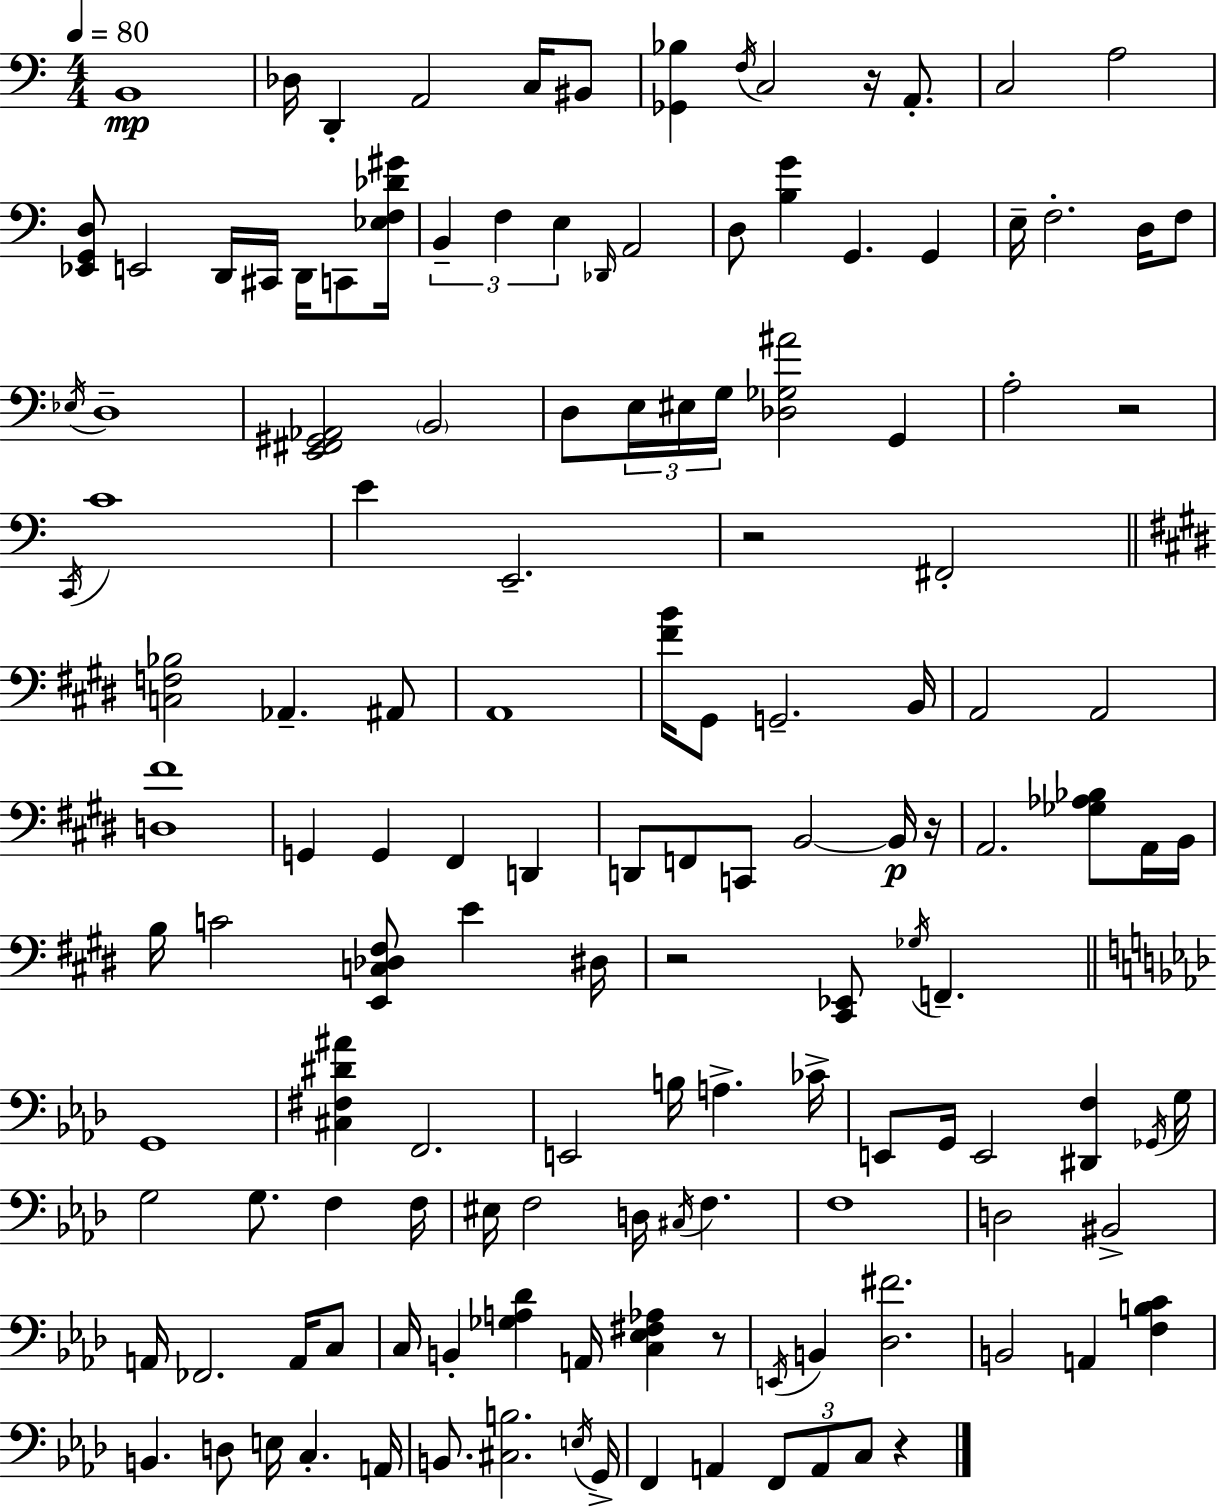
B2/w Db3/s D2/q A2/h C3/s B#2/e [Gb2,Bb3]/q {F3/s} C3/h R/s A2/e. C3/h A3/h [Eb2,G2,D3]/e E2/h D2/s C#2/s D2/s C2/e [Eb3,F3,Db4,G#4]/s 3(B2/q F3/q E3/q) {Db2/s} A2/h D3/e [B3,G4]/q G2/q. G2/q E3/s F3/h. D3/s F3/e {Eb3/s} D3/w [E2,F#2,G#2,Ab2]/h B2/h D3/e 3(E3/s E#3/s G3/s) [Db3,Gb3,A#4]/h G2/q A3/h R/h {C2/s} C4/w E4/q E2/h. R/h F#2/h [C3,F3,Bb3]/h Ab2/q. A#2/e A2/w [F#4,B4]/s G#2/e G2/h. B2/s A2/h A2/h [D3,F#4]/w G2/q G2/q F#2/q D2/q D2/e F2/e C2/e B2/h B2/s R/s A2/h. [Gb3,Ab3,Bb3]/e A2/s B2/s B3/s C4/h [E2,C3,Db3,F#3]/e E4/q D#3/s R/h [C#2,Eb2]/e {Gb3/s} F2/q. G2/w [C#3,F#3,D#4,A#4]/q F2/h. E2/h B3/s A3/q. Cb4/s E2/e G2/s E2/h [D#2,F3]/q {Gb2/s} G3/s G3/h G3/e. F3/q F3/s E#3/s F3/h D3/s {C#3/s} F3/q. F3/w D3/h B#2/h A2/s Fb2/h. A2/s C3/e C3/s B2/q [Gb3,A3,Db4]/q A2/s [C3,Eb3,F#3,Ab3]/q R/e {E2/s} B2/q [Db3,F#4]/h. B2/h A2/q [F3,B3,C4]/q B2/q. D3/e E3/s C3/q. A2/s B2/e. [C#3,B3]/h. {E3/s} G2/s F2/q A2/q 3(F2/e A2/e C3/e) R/q